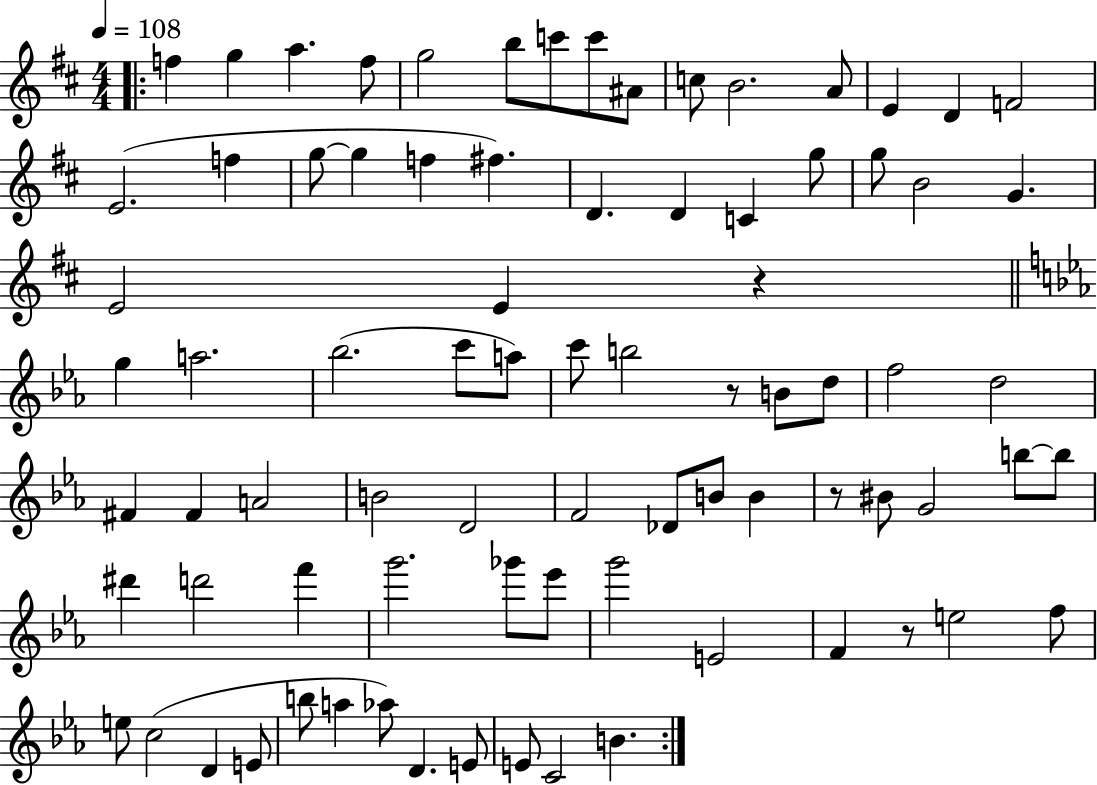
F5/q G5/q A5/q. F5/e G5/h B5/e C6/e C6/e A#4/e C5/e B4/h. A4/e E4/q D4/q F4/h E4/h. F5/q G5/e G5/q F5/q F#5/q. D4/q. D4/q C4/q G5/e G5/e B4/h G4/q. E4/h E4/q R/q G5/q A5/h. Bb5/h. C6/e A5/e C6/e B5/h R/e B4/e D5/e F5/h D5/h F#4/q F#4/q A4/h B4/h D4/h F4/h Db4/e B4/e B4/q R/e B#4/e G4/h B5/e B5/e D#6/q D6/h F6/q G6/h. Gb6/e Eb6/e G6/h E4/h F4/q R/e E5/h F5/e E5/e C5/h D4/q E4/e B5/e A5/q Ab5/e D4/q. E4/e E4/e C4/h B4/q.